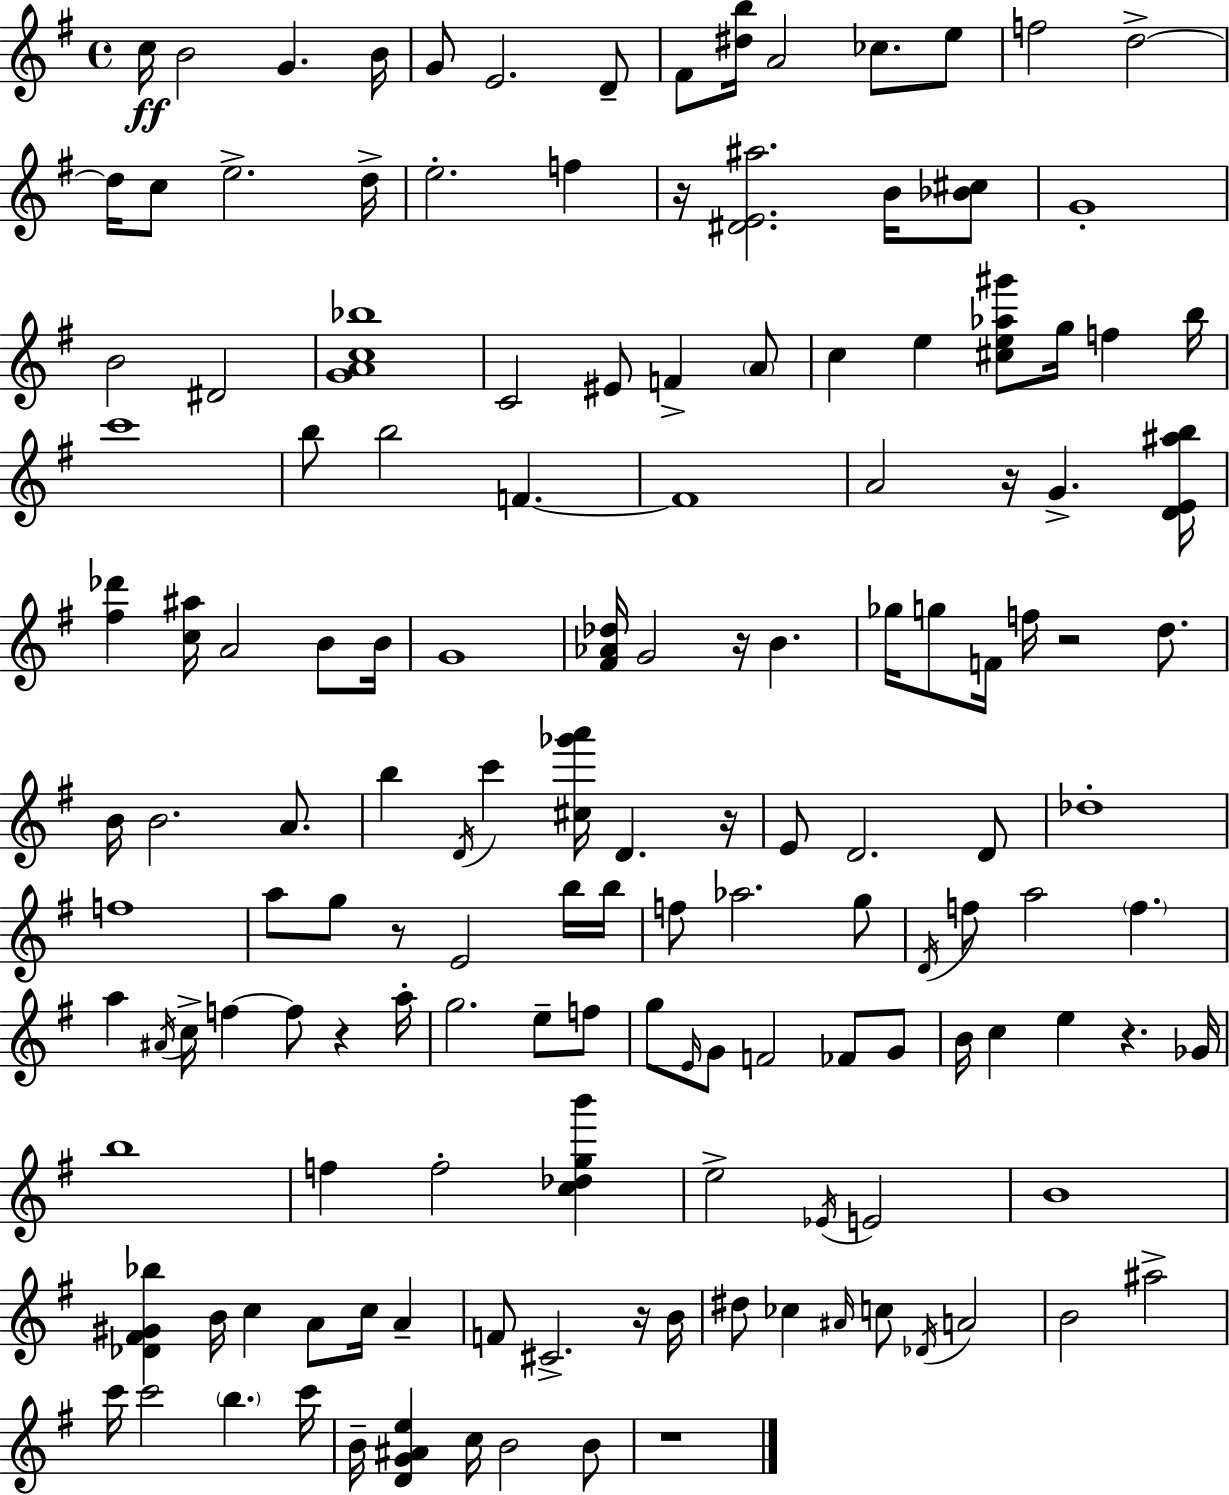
C5/s B4/h G4/q. B4/s G4/e E4/h. D4/e F#4/e [D#5,B5]/s A4/h Cb5/e. E5/e F5/h D5/h D5/s C5/e E5/h. D5/s E5/h. F5/q R/s [D#4,E4,A#5]/h. B4/s [Bb4,C#5]/e G4/w B4/h D#4/h [G4,A4,C5,Bb5]/w C4/h E#4/e F4/q A4/e C5/q E5/q [C#5,E5,Ab5,G#6]/e G5/s F5/q B5/s C6/w B5/e B5/h F4/q. F4/w A4/h R/s G4/q. [D4,E4,A#5,B5]/s [F#5,Db6]/q [C5,A#5]/s A4/h B4/e B4/s G4/w [F#4,Ab4,Db5]/s G4/h R/s B4/q. Gb5/s G5/e F4/s F5/s R/h D5/e. B4/s B4/h. A4/e. B5/q {D4/s} C6/q [C#5,Gb6,A6]/s D4/q. R/s E4/e D4/h. D4/e Db5/w F5/w A5/e G5/e R/e E4/h B5/s B5/s F5/e Ab5/h. G5/e {D4/s} F5/e A5/h F5/q. A5/q {A#4/s} C5/s F5/q F5/e R/q A5/s G5/h. E5/e F5/e G5/e {E4/s} G4/e F4/h Fb4/e G4/e B4/s C5/q E5/q R/q. Gb4/s B5/w F5/q F5/h [C5,Db5,G5,B6]/q E5/h {Eb4/s} E4/h B4/w [Db4,F#4,G#4,Bb5]/q B4/s C5/q A4/e C5/s A4/q F4/e C#4/h. R/s B4/s D#5/e Cb5/q {A#4/s} C5/e {Db4/s} A4/h B4/h A#5/h C6/s C6/h B5/q. C6/s B4/s [D4,G4,A#4,E5]/q C5/s B4/h B4/e R/w